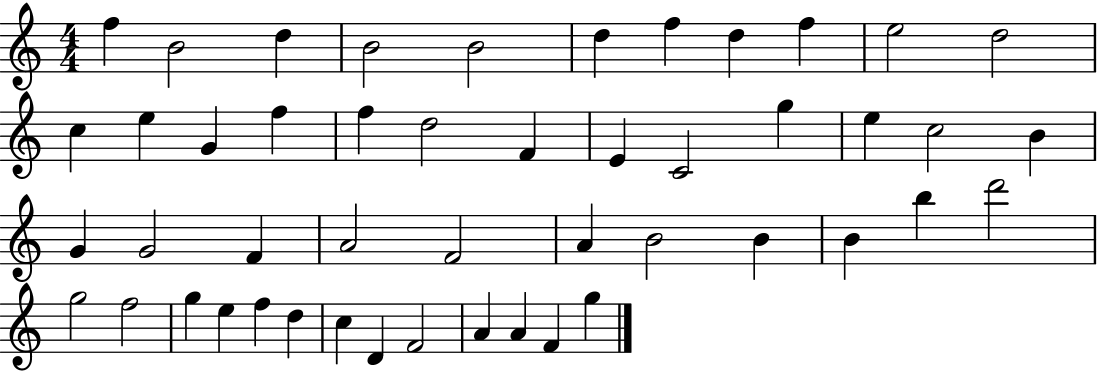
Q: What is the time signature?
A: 4/4